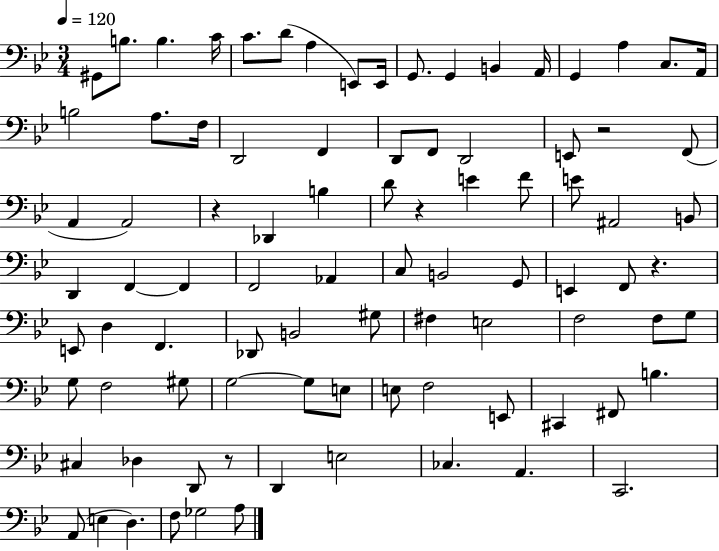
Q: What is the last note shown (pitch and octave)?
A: A3